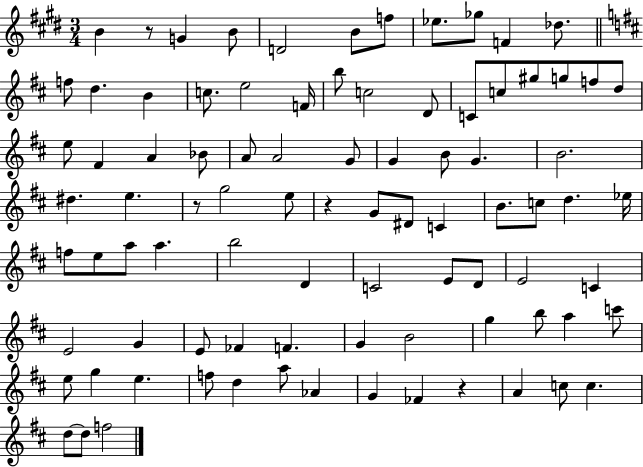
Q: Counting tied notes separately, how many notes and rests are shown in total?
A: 88